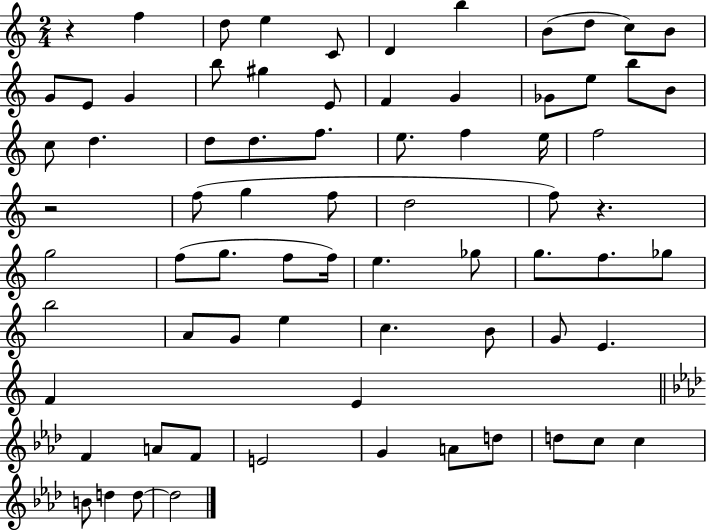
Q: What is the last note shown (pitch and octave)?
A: D5